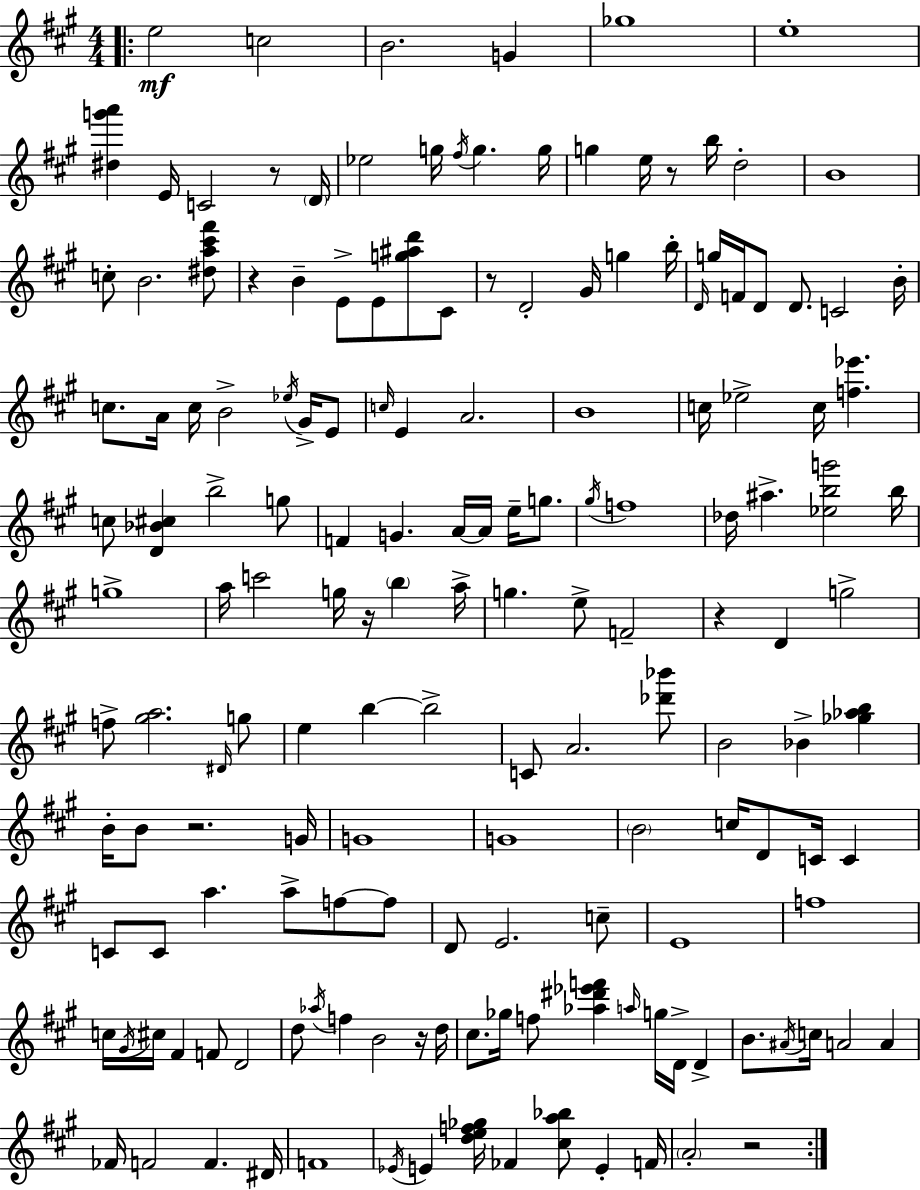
{
  \clef treble
  \numericTimeSignature
  \time 4/4
  \key a \major
  \repeat volta 2 { \bar ".|:" e''2\mf c''2 | b'2. g'4 | ges''1 | e''1-. | \break <dis'' g''' a'''>4 e'16 c'2 r8 \parenthesize d'16 | ees''2 g''16 \acciaccatura { fis''16 } g''4. g''16 | g''4 e''16 r8 b''16 d''2-. | b'1 | \break c''8-. b'2. <dis'' a'' cis''' fis'''>8 | r4 b'4-- e'8-> e'8 <g'' ais'' d'''>8 cis'8 | r8 d'2-. gis'16 g''4 b''16-. | \grace { d'16 } g''16 f'16 d'8 d'8. c'2 b'16-. | \break c''8. a'16 c''16 b'2-> \acciaccatura { ees''16 } gis'16-> e'8 | \grace { c''16 } e'4 a'2. | b'1 | c''16 ees''2-> c''16 <f'' ees'''>4. | \break c''8 <d' bes' cis''>4 b''2-> g''8 | f'4 g'4. a'16~ a'16 e''16-- g''8. | \acciaccatura { gis''16 } f''1 | des''16 ais''4.-> <ees'' b'' g'''>2 b''16 | \break g''1-> | a''16 c'''2 g''16 r16 \parenthesize b''4 a''16-> | g''4. e''8-> f'2-- | r4 d'4 g''2-> | \break f''8-> <gis'' a''>2. \grace { dis'16 } g''8 | e''4 b''4~ b''2-> | c'8 a'2. <des''' bes'''>8 | b'2 bes'4-> <ges'' aes'' b''>4 | \break b'16-. b'8 r2. g'16 | g'1 | g'1 | \parenthesize b'2 c''16 d'8 c'16 c'4 | \break c'8 c'8 a''4. a''8-> f''8~ f''8 | d'8 e'2. c''8-- | e'1 | f''1 | \break c''16 \acciaccatura { gis'16 } cis''16 fis'4 f'8 d'2 | d''8 \acciaccatura { aes''16 } f''4 b'2 r16 d''16 | cis''8. ges''16 f''8 <aes'' dis''' ees''' f'''>4 \grace { a''16 } g''16 d'16-> d'4-> | b'8. \acciaccatura { ais'16 } c''16 a'2 a'4 | \break fes'16 f'2 f'4. dis'16 | f'1 | \acciaccatura { ees'16 } e'4 <d'' e'' f'' ges''>16 fes'4 <cis'' a'' bes''>8 e'4-. f'16 | \parenthesize a'2-. r2 | \break }
}